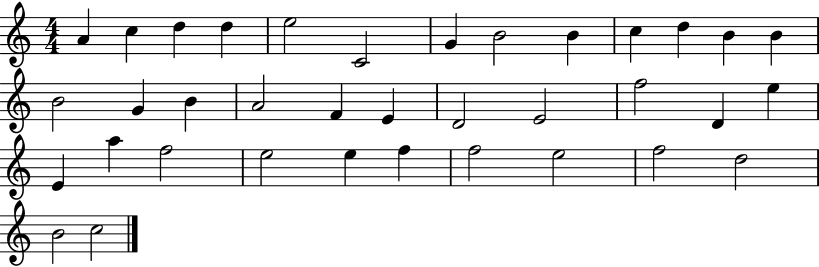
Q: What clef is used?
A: treble